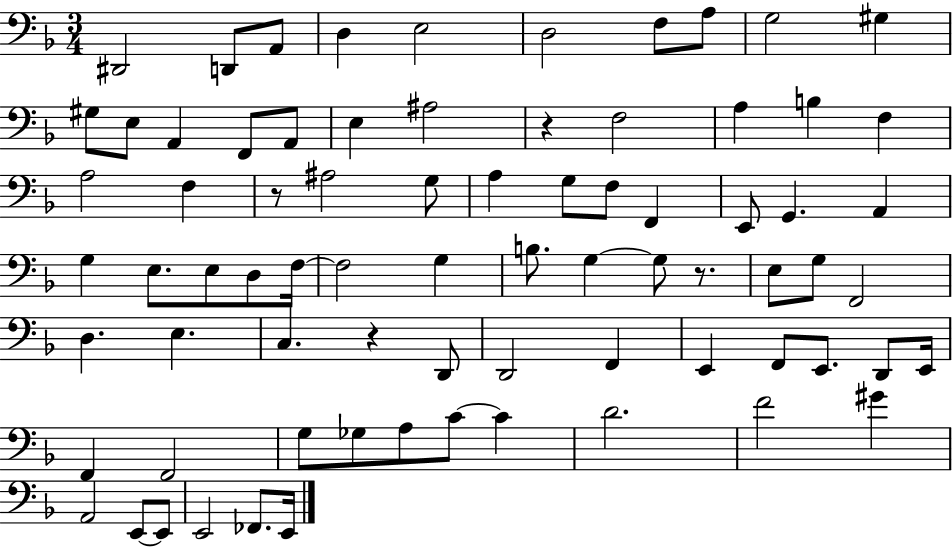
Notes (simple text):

D#2/h D2/e A2/e D3/q E3/h D3/h F3/e A3/e G3/h G#3/q G#3/e E3/e A2/q F2/e A2/e E3/q A#3/h R/q F3/h A3/q B3/q F3/q A3/h F3/q R/e A#3/h G3/e A3/q G3/e F3/e F2/q E2/e G2/q. A2/q G3/q E3/e. E3/e D3/e F3/s F3/h G3/q B3/e. G3/q G3/e R/e. E3/e G3/e F2/h D3/q. E3/q. C3/q. R/q D2/e D2/h F2/q E2/q F2/e E2/e. D2/e E2/s F2/q F2/h G3/e Gb3/e A3/e C4/e C4/q D4/h. F4/h G#4/q A2/h E2/e E2/e E2/h Fb2/e. E2/s